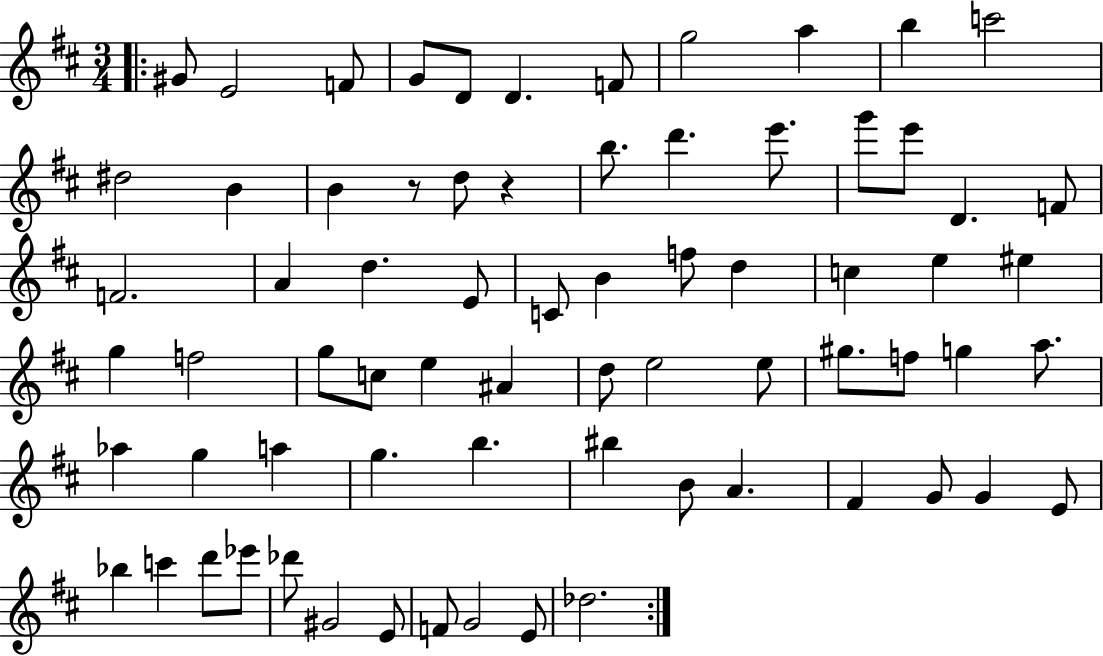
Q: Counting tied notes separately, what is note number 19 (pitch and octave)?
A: G6